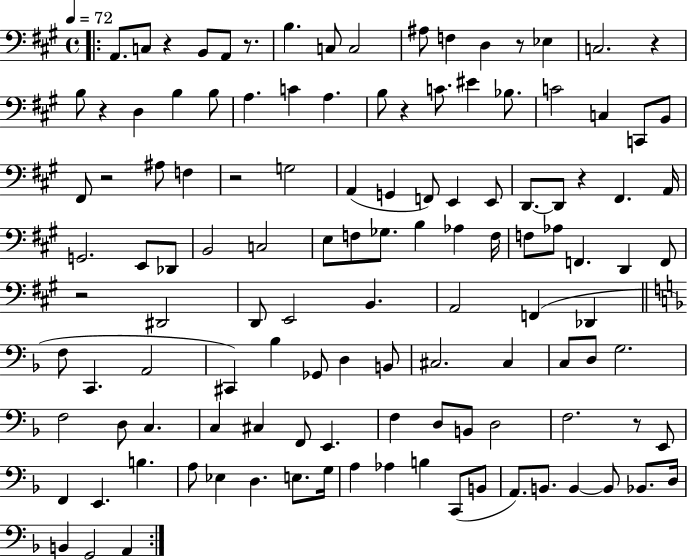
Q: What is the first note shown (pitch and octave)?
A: A2